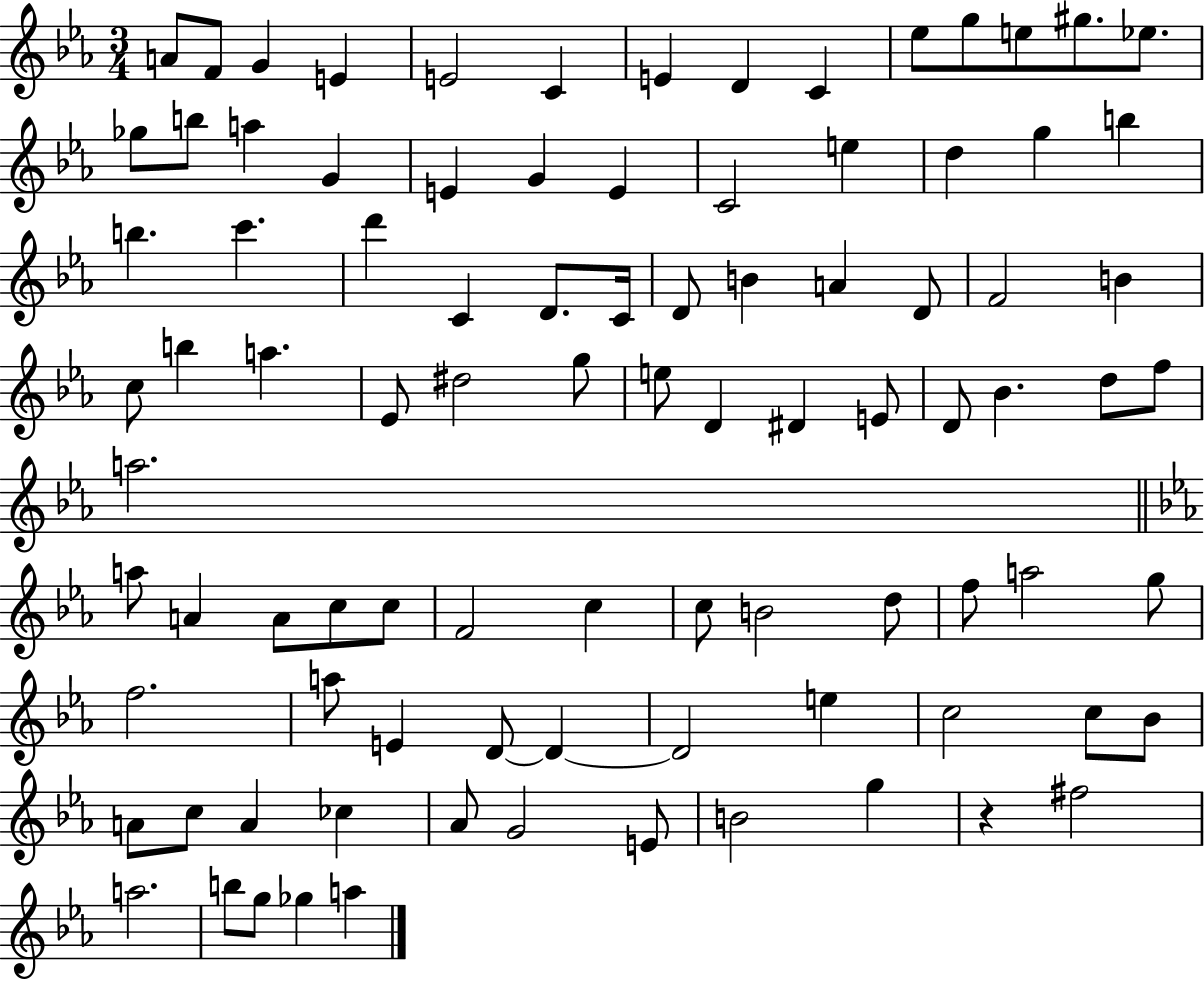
{
  \clef treble
  \numericTimeSignature
  \time 3/4
  \key ees \major
  a'8 f'8 g'4 e'4 | e'2 c'4 | e'4 d'4 c'4 | ees''8 g''8 e''8 gis''8. ees''8. | \break ges''8 b''8 a''4 g'4 | e'4 g'4 e'4 | c'2 e''4 | d''4 g''4 b''4 | \break b''4. c'''4. | d'''4 c'4 d'8. c'16 | d'8 b'4 a'4 d'8 | f'2 b'4 | \break c''8 b''4 a''4. | ees'8 dis''2 g''8 | e''8 d'4 dis'4 e'8 | d'8 bes'4. d''8 f''8 | \break a''2. | \bar "||" \break \key c \minor a''8 a'4 a'8 c''8 c''8 | f'2 c''4 | c''8 b'2 d''8 | f''8 a''2 g''8 | \break f''2. | a''8 e'4 d'8~ d'4~ | d'2 e''4 | c''2 c''8 bes'8 | \break a'8 c''8 a'4 ces''4 | aes'8 g'2 e'8 | b'2 g''4 | r4 fis''2 | \break a''2. | b''8 g''8 ges''4 a''4 | \bar "|."
}